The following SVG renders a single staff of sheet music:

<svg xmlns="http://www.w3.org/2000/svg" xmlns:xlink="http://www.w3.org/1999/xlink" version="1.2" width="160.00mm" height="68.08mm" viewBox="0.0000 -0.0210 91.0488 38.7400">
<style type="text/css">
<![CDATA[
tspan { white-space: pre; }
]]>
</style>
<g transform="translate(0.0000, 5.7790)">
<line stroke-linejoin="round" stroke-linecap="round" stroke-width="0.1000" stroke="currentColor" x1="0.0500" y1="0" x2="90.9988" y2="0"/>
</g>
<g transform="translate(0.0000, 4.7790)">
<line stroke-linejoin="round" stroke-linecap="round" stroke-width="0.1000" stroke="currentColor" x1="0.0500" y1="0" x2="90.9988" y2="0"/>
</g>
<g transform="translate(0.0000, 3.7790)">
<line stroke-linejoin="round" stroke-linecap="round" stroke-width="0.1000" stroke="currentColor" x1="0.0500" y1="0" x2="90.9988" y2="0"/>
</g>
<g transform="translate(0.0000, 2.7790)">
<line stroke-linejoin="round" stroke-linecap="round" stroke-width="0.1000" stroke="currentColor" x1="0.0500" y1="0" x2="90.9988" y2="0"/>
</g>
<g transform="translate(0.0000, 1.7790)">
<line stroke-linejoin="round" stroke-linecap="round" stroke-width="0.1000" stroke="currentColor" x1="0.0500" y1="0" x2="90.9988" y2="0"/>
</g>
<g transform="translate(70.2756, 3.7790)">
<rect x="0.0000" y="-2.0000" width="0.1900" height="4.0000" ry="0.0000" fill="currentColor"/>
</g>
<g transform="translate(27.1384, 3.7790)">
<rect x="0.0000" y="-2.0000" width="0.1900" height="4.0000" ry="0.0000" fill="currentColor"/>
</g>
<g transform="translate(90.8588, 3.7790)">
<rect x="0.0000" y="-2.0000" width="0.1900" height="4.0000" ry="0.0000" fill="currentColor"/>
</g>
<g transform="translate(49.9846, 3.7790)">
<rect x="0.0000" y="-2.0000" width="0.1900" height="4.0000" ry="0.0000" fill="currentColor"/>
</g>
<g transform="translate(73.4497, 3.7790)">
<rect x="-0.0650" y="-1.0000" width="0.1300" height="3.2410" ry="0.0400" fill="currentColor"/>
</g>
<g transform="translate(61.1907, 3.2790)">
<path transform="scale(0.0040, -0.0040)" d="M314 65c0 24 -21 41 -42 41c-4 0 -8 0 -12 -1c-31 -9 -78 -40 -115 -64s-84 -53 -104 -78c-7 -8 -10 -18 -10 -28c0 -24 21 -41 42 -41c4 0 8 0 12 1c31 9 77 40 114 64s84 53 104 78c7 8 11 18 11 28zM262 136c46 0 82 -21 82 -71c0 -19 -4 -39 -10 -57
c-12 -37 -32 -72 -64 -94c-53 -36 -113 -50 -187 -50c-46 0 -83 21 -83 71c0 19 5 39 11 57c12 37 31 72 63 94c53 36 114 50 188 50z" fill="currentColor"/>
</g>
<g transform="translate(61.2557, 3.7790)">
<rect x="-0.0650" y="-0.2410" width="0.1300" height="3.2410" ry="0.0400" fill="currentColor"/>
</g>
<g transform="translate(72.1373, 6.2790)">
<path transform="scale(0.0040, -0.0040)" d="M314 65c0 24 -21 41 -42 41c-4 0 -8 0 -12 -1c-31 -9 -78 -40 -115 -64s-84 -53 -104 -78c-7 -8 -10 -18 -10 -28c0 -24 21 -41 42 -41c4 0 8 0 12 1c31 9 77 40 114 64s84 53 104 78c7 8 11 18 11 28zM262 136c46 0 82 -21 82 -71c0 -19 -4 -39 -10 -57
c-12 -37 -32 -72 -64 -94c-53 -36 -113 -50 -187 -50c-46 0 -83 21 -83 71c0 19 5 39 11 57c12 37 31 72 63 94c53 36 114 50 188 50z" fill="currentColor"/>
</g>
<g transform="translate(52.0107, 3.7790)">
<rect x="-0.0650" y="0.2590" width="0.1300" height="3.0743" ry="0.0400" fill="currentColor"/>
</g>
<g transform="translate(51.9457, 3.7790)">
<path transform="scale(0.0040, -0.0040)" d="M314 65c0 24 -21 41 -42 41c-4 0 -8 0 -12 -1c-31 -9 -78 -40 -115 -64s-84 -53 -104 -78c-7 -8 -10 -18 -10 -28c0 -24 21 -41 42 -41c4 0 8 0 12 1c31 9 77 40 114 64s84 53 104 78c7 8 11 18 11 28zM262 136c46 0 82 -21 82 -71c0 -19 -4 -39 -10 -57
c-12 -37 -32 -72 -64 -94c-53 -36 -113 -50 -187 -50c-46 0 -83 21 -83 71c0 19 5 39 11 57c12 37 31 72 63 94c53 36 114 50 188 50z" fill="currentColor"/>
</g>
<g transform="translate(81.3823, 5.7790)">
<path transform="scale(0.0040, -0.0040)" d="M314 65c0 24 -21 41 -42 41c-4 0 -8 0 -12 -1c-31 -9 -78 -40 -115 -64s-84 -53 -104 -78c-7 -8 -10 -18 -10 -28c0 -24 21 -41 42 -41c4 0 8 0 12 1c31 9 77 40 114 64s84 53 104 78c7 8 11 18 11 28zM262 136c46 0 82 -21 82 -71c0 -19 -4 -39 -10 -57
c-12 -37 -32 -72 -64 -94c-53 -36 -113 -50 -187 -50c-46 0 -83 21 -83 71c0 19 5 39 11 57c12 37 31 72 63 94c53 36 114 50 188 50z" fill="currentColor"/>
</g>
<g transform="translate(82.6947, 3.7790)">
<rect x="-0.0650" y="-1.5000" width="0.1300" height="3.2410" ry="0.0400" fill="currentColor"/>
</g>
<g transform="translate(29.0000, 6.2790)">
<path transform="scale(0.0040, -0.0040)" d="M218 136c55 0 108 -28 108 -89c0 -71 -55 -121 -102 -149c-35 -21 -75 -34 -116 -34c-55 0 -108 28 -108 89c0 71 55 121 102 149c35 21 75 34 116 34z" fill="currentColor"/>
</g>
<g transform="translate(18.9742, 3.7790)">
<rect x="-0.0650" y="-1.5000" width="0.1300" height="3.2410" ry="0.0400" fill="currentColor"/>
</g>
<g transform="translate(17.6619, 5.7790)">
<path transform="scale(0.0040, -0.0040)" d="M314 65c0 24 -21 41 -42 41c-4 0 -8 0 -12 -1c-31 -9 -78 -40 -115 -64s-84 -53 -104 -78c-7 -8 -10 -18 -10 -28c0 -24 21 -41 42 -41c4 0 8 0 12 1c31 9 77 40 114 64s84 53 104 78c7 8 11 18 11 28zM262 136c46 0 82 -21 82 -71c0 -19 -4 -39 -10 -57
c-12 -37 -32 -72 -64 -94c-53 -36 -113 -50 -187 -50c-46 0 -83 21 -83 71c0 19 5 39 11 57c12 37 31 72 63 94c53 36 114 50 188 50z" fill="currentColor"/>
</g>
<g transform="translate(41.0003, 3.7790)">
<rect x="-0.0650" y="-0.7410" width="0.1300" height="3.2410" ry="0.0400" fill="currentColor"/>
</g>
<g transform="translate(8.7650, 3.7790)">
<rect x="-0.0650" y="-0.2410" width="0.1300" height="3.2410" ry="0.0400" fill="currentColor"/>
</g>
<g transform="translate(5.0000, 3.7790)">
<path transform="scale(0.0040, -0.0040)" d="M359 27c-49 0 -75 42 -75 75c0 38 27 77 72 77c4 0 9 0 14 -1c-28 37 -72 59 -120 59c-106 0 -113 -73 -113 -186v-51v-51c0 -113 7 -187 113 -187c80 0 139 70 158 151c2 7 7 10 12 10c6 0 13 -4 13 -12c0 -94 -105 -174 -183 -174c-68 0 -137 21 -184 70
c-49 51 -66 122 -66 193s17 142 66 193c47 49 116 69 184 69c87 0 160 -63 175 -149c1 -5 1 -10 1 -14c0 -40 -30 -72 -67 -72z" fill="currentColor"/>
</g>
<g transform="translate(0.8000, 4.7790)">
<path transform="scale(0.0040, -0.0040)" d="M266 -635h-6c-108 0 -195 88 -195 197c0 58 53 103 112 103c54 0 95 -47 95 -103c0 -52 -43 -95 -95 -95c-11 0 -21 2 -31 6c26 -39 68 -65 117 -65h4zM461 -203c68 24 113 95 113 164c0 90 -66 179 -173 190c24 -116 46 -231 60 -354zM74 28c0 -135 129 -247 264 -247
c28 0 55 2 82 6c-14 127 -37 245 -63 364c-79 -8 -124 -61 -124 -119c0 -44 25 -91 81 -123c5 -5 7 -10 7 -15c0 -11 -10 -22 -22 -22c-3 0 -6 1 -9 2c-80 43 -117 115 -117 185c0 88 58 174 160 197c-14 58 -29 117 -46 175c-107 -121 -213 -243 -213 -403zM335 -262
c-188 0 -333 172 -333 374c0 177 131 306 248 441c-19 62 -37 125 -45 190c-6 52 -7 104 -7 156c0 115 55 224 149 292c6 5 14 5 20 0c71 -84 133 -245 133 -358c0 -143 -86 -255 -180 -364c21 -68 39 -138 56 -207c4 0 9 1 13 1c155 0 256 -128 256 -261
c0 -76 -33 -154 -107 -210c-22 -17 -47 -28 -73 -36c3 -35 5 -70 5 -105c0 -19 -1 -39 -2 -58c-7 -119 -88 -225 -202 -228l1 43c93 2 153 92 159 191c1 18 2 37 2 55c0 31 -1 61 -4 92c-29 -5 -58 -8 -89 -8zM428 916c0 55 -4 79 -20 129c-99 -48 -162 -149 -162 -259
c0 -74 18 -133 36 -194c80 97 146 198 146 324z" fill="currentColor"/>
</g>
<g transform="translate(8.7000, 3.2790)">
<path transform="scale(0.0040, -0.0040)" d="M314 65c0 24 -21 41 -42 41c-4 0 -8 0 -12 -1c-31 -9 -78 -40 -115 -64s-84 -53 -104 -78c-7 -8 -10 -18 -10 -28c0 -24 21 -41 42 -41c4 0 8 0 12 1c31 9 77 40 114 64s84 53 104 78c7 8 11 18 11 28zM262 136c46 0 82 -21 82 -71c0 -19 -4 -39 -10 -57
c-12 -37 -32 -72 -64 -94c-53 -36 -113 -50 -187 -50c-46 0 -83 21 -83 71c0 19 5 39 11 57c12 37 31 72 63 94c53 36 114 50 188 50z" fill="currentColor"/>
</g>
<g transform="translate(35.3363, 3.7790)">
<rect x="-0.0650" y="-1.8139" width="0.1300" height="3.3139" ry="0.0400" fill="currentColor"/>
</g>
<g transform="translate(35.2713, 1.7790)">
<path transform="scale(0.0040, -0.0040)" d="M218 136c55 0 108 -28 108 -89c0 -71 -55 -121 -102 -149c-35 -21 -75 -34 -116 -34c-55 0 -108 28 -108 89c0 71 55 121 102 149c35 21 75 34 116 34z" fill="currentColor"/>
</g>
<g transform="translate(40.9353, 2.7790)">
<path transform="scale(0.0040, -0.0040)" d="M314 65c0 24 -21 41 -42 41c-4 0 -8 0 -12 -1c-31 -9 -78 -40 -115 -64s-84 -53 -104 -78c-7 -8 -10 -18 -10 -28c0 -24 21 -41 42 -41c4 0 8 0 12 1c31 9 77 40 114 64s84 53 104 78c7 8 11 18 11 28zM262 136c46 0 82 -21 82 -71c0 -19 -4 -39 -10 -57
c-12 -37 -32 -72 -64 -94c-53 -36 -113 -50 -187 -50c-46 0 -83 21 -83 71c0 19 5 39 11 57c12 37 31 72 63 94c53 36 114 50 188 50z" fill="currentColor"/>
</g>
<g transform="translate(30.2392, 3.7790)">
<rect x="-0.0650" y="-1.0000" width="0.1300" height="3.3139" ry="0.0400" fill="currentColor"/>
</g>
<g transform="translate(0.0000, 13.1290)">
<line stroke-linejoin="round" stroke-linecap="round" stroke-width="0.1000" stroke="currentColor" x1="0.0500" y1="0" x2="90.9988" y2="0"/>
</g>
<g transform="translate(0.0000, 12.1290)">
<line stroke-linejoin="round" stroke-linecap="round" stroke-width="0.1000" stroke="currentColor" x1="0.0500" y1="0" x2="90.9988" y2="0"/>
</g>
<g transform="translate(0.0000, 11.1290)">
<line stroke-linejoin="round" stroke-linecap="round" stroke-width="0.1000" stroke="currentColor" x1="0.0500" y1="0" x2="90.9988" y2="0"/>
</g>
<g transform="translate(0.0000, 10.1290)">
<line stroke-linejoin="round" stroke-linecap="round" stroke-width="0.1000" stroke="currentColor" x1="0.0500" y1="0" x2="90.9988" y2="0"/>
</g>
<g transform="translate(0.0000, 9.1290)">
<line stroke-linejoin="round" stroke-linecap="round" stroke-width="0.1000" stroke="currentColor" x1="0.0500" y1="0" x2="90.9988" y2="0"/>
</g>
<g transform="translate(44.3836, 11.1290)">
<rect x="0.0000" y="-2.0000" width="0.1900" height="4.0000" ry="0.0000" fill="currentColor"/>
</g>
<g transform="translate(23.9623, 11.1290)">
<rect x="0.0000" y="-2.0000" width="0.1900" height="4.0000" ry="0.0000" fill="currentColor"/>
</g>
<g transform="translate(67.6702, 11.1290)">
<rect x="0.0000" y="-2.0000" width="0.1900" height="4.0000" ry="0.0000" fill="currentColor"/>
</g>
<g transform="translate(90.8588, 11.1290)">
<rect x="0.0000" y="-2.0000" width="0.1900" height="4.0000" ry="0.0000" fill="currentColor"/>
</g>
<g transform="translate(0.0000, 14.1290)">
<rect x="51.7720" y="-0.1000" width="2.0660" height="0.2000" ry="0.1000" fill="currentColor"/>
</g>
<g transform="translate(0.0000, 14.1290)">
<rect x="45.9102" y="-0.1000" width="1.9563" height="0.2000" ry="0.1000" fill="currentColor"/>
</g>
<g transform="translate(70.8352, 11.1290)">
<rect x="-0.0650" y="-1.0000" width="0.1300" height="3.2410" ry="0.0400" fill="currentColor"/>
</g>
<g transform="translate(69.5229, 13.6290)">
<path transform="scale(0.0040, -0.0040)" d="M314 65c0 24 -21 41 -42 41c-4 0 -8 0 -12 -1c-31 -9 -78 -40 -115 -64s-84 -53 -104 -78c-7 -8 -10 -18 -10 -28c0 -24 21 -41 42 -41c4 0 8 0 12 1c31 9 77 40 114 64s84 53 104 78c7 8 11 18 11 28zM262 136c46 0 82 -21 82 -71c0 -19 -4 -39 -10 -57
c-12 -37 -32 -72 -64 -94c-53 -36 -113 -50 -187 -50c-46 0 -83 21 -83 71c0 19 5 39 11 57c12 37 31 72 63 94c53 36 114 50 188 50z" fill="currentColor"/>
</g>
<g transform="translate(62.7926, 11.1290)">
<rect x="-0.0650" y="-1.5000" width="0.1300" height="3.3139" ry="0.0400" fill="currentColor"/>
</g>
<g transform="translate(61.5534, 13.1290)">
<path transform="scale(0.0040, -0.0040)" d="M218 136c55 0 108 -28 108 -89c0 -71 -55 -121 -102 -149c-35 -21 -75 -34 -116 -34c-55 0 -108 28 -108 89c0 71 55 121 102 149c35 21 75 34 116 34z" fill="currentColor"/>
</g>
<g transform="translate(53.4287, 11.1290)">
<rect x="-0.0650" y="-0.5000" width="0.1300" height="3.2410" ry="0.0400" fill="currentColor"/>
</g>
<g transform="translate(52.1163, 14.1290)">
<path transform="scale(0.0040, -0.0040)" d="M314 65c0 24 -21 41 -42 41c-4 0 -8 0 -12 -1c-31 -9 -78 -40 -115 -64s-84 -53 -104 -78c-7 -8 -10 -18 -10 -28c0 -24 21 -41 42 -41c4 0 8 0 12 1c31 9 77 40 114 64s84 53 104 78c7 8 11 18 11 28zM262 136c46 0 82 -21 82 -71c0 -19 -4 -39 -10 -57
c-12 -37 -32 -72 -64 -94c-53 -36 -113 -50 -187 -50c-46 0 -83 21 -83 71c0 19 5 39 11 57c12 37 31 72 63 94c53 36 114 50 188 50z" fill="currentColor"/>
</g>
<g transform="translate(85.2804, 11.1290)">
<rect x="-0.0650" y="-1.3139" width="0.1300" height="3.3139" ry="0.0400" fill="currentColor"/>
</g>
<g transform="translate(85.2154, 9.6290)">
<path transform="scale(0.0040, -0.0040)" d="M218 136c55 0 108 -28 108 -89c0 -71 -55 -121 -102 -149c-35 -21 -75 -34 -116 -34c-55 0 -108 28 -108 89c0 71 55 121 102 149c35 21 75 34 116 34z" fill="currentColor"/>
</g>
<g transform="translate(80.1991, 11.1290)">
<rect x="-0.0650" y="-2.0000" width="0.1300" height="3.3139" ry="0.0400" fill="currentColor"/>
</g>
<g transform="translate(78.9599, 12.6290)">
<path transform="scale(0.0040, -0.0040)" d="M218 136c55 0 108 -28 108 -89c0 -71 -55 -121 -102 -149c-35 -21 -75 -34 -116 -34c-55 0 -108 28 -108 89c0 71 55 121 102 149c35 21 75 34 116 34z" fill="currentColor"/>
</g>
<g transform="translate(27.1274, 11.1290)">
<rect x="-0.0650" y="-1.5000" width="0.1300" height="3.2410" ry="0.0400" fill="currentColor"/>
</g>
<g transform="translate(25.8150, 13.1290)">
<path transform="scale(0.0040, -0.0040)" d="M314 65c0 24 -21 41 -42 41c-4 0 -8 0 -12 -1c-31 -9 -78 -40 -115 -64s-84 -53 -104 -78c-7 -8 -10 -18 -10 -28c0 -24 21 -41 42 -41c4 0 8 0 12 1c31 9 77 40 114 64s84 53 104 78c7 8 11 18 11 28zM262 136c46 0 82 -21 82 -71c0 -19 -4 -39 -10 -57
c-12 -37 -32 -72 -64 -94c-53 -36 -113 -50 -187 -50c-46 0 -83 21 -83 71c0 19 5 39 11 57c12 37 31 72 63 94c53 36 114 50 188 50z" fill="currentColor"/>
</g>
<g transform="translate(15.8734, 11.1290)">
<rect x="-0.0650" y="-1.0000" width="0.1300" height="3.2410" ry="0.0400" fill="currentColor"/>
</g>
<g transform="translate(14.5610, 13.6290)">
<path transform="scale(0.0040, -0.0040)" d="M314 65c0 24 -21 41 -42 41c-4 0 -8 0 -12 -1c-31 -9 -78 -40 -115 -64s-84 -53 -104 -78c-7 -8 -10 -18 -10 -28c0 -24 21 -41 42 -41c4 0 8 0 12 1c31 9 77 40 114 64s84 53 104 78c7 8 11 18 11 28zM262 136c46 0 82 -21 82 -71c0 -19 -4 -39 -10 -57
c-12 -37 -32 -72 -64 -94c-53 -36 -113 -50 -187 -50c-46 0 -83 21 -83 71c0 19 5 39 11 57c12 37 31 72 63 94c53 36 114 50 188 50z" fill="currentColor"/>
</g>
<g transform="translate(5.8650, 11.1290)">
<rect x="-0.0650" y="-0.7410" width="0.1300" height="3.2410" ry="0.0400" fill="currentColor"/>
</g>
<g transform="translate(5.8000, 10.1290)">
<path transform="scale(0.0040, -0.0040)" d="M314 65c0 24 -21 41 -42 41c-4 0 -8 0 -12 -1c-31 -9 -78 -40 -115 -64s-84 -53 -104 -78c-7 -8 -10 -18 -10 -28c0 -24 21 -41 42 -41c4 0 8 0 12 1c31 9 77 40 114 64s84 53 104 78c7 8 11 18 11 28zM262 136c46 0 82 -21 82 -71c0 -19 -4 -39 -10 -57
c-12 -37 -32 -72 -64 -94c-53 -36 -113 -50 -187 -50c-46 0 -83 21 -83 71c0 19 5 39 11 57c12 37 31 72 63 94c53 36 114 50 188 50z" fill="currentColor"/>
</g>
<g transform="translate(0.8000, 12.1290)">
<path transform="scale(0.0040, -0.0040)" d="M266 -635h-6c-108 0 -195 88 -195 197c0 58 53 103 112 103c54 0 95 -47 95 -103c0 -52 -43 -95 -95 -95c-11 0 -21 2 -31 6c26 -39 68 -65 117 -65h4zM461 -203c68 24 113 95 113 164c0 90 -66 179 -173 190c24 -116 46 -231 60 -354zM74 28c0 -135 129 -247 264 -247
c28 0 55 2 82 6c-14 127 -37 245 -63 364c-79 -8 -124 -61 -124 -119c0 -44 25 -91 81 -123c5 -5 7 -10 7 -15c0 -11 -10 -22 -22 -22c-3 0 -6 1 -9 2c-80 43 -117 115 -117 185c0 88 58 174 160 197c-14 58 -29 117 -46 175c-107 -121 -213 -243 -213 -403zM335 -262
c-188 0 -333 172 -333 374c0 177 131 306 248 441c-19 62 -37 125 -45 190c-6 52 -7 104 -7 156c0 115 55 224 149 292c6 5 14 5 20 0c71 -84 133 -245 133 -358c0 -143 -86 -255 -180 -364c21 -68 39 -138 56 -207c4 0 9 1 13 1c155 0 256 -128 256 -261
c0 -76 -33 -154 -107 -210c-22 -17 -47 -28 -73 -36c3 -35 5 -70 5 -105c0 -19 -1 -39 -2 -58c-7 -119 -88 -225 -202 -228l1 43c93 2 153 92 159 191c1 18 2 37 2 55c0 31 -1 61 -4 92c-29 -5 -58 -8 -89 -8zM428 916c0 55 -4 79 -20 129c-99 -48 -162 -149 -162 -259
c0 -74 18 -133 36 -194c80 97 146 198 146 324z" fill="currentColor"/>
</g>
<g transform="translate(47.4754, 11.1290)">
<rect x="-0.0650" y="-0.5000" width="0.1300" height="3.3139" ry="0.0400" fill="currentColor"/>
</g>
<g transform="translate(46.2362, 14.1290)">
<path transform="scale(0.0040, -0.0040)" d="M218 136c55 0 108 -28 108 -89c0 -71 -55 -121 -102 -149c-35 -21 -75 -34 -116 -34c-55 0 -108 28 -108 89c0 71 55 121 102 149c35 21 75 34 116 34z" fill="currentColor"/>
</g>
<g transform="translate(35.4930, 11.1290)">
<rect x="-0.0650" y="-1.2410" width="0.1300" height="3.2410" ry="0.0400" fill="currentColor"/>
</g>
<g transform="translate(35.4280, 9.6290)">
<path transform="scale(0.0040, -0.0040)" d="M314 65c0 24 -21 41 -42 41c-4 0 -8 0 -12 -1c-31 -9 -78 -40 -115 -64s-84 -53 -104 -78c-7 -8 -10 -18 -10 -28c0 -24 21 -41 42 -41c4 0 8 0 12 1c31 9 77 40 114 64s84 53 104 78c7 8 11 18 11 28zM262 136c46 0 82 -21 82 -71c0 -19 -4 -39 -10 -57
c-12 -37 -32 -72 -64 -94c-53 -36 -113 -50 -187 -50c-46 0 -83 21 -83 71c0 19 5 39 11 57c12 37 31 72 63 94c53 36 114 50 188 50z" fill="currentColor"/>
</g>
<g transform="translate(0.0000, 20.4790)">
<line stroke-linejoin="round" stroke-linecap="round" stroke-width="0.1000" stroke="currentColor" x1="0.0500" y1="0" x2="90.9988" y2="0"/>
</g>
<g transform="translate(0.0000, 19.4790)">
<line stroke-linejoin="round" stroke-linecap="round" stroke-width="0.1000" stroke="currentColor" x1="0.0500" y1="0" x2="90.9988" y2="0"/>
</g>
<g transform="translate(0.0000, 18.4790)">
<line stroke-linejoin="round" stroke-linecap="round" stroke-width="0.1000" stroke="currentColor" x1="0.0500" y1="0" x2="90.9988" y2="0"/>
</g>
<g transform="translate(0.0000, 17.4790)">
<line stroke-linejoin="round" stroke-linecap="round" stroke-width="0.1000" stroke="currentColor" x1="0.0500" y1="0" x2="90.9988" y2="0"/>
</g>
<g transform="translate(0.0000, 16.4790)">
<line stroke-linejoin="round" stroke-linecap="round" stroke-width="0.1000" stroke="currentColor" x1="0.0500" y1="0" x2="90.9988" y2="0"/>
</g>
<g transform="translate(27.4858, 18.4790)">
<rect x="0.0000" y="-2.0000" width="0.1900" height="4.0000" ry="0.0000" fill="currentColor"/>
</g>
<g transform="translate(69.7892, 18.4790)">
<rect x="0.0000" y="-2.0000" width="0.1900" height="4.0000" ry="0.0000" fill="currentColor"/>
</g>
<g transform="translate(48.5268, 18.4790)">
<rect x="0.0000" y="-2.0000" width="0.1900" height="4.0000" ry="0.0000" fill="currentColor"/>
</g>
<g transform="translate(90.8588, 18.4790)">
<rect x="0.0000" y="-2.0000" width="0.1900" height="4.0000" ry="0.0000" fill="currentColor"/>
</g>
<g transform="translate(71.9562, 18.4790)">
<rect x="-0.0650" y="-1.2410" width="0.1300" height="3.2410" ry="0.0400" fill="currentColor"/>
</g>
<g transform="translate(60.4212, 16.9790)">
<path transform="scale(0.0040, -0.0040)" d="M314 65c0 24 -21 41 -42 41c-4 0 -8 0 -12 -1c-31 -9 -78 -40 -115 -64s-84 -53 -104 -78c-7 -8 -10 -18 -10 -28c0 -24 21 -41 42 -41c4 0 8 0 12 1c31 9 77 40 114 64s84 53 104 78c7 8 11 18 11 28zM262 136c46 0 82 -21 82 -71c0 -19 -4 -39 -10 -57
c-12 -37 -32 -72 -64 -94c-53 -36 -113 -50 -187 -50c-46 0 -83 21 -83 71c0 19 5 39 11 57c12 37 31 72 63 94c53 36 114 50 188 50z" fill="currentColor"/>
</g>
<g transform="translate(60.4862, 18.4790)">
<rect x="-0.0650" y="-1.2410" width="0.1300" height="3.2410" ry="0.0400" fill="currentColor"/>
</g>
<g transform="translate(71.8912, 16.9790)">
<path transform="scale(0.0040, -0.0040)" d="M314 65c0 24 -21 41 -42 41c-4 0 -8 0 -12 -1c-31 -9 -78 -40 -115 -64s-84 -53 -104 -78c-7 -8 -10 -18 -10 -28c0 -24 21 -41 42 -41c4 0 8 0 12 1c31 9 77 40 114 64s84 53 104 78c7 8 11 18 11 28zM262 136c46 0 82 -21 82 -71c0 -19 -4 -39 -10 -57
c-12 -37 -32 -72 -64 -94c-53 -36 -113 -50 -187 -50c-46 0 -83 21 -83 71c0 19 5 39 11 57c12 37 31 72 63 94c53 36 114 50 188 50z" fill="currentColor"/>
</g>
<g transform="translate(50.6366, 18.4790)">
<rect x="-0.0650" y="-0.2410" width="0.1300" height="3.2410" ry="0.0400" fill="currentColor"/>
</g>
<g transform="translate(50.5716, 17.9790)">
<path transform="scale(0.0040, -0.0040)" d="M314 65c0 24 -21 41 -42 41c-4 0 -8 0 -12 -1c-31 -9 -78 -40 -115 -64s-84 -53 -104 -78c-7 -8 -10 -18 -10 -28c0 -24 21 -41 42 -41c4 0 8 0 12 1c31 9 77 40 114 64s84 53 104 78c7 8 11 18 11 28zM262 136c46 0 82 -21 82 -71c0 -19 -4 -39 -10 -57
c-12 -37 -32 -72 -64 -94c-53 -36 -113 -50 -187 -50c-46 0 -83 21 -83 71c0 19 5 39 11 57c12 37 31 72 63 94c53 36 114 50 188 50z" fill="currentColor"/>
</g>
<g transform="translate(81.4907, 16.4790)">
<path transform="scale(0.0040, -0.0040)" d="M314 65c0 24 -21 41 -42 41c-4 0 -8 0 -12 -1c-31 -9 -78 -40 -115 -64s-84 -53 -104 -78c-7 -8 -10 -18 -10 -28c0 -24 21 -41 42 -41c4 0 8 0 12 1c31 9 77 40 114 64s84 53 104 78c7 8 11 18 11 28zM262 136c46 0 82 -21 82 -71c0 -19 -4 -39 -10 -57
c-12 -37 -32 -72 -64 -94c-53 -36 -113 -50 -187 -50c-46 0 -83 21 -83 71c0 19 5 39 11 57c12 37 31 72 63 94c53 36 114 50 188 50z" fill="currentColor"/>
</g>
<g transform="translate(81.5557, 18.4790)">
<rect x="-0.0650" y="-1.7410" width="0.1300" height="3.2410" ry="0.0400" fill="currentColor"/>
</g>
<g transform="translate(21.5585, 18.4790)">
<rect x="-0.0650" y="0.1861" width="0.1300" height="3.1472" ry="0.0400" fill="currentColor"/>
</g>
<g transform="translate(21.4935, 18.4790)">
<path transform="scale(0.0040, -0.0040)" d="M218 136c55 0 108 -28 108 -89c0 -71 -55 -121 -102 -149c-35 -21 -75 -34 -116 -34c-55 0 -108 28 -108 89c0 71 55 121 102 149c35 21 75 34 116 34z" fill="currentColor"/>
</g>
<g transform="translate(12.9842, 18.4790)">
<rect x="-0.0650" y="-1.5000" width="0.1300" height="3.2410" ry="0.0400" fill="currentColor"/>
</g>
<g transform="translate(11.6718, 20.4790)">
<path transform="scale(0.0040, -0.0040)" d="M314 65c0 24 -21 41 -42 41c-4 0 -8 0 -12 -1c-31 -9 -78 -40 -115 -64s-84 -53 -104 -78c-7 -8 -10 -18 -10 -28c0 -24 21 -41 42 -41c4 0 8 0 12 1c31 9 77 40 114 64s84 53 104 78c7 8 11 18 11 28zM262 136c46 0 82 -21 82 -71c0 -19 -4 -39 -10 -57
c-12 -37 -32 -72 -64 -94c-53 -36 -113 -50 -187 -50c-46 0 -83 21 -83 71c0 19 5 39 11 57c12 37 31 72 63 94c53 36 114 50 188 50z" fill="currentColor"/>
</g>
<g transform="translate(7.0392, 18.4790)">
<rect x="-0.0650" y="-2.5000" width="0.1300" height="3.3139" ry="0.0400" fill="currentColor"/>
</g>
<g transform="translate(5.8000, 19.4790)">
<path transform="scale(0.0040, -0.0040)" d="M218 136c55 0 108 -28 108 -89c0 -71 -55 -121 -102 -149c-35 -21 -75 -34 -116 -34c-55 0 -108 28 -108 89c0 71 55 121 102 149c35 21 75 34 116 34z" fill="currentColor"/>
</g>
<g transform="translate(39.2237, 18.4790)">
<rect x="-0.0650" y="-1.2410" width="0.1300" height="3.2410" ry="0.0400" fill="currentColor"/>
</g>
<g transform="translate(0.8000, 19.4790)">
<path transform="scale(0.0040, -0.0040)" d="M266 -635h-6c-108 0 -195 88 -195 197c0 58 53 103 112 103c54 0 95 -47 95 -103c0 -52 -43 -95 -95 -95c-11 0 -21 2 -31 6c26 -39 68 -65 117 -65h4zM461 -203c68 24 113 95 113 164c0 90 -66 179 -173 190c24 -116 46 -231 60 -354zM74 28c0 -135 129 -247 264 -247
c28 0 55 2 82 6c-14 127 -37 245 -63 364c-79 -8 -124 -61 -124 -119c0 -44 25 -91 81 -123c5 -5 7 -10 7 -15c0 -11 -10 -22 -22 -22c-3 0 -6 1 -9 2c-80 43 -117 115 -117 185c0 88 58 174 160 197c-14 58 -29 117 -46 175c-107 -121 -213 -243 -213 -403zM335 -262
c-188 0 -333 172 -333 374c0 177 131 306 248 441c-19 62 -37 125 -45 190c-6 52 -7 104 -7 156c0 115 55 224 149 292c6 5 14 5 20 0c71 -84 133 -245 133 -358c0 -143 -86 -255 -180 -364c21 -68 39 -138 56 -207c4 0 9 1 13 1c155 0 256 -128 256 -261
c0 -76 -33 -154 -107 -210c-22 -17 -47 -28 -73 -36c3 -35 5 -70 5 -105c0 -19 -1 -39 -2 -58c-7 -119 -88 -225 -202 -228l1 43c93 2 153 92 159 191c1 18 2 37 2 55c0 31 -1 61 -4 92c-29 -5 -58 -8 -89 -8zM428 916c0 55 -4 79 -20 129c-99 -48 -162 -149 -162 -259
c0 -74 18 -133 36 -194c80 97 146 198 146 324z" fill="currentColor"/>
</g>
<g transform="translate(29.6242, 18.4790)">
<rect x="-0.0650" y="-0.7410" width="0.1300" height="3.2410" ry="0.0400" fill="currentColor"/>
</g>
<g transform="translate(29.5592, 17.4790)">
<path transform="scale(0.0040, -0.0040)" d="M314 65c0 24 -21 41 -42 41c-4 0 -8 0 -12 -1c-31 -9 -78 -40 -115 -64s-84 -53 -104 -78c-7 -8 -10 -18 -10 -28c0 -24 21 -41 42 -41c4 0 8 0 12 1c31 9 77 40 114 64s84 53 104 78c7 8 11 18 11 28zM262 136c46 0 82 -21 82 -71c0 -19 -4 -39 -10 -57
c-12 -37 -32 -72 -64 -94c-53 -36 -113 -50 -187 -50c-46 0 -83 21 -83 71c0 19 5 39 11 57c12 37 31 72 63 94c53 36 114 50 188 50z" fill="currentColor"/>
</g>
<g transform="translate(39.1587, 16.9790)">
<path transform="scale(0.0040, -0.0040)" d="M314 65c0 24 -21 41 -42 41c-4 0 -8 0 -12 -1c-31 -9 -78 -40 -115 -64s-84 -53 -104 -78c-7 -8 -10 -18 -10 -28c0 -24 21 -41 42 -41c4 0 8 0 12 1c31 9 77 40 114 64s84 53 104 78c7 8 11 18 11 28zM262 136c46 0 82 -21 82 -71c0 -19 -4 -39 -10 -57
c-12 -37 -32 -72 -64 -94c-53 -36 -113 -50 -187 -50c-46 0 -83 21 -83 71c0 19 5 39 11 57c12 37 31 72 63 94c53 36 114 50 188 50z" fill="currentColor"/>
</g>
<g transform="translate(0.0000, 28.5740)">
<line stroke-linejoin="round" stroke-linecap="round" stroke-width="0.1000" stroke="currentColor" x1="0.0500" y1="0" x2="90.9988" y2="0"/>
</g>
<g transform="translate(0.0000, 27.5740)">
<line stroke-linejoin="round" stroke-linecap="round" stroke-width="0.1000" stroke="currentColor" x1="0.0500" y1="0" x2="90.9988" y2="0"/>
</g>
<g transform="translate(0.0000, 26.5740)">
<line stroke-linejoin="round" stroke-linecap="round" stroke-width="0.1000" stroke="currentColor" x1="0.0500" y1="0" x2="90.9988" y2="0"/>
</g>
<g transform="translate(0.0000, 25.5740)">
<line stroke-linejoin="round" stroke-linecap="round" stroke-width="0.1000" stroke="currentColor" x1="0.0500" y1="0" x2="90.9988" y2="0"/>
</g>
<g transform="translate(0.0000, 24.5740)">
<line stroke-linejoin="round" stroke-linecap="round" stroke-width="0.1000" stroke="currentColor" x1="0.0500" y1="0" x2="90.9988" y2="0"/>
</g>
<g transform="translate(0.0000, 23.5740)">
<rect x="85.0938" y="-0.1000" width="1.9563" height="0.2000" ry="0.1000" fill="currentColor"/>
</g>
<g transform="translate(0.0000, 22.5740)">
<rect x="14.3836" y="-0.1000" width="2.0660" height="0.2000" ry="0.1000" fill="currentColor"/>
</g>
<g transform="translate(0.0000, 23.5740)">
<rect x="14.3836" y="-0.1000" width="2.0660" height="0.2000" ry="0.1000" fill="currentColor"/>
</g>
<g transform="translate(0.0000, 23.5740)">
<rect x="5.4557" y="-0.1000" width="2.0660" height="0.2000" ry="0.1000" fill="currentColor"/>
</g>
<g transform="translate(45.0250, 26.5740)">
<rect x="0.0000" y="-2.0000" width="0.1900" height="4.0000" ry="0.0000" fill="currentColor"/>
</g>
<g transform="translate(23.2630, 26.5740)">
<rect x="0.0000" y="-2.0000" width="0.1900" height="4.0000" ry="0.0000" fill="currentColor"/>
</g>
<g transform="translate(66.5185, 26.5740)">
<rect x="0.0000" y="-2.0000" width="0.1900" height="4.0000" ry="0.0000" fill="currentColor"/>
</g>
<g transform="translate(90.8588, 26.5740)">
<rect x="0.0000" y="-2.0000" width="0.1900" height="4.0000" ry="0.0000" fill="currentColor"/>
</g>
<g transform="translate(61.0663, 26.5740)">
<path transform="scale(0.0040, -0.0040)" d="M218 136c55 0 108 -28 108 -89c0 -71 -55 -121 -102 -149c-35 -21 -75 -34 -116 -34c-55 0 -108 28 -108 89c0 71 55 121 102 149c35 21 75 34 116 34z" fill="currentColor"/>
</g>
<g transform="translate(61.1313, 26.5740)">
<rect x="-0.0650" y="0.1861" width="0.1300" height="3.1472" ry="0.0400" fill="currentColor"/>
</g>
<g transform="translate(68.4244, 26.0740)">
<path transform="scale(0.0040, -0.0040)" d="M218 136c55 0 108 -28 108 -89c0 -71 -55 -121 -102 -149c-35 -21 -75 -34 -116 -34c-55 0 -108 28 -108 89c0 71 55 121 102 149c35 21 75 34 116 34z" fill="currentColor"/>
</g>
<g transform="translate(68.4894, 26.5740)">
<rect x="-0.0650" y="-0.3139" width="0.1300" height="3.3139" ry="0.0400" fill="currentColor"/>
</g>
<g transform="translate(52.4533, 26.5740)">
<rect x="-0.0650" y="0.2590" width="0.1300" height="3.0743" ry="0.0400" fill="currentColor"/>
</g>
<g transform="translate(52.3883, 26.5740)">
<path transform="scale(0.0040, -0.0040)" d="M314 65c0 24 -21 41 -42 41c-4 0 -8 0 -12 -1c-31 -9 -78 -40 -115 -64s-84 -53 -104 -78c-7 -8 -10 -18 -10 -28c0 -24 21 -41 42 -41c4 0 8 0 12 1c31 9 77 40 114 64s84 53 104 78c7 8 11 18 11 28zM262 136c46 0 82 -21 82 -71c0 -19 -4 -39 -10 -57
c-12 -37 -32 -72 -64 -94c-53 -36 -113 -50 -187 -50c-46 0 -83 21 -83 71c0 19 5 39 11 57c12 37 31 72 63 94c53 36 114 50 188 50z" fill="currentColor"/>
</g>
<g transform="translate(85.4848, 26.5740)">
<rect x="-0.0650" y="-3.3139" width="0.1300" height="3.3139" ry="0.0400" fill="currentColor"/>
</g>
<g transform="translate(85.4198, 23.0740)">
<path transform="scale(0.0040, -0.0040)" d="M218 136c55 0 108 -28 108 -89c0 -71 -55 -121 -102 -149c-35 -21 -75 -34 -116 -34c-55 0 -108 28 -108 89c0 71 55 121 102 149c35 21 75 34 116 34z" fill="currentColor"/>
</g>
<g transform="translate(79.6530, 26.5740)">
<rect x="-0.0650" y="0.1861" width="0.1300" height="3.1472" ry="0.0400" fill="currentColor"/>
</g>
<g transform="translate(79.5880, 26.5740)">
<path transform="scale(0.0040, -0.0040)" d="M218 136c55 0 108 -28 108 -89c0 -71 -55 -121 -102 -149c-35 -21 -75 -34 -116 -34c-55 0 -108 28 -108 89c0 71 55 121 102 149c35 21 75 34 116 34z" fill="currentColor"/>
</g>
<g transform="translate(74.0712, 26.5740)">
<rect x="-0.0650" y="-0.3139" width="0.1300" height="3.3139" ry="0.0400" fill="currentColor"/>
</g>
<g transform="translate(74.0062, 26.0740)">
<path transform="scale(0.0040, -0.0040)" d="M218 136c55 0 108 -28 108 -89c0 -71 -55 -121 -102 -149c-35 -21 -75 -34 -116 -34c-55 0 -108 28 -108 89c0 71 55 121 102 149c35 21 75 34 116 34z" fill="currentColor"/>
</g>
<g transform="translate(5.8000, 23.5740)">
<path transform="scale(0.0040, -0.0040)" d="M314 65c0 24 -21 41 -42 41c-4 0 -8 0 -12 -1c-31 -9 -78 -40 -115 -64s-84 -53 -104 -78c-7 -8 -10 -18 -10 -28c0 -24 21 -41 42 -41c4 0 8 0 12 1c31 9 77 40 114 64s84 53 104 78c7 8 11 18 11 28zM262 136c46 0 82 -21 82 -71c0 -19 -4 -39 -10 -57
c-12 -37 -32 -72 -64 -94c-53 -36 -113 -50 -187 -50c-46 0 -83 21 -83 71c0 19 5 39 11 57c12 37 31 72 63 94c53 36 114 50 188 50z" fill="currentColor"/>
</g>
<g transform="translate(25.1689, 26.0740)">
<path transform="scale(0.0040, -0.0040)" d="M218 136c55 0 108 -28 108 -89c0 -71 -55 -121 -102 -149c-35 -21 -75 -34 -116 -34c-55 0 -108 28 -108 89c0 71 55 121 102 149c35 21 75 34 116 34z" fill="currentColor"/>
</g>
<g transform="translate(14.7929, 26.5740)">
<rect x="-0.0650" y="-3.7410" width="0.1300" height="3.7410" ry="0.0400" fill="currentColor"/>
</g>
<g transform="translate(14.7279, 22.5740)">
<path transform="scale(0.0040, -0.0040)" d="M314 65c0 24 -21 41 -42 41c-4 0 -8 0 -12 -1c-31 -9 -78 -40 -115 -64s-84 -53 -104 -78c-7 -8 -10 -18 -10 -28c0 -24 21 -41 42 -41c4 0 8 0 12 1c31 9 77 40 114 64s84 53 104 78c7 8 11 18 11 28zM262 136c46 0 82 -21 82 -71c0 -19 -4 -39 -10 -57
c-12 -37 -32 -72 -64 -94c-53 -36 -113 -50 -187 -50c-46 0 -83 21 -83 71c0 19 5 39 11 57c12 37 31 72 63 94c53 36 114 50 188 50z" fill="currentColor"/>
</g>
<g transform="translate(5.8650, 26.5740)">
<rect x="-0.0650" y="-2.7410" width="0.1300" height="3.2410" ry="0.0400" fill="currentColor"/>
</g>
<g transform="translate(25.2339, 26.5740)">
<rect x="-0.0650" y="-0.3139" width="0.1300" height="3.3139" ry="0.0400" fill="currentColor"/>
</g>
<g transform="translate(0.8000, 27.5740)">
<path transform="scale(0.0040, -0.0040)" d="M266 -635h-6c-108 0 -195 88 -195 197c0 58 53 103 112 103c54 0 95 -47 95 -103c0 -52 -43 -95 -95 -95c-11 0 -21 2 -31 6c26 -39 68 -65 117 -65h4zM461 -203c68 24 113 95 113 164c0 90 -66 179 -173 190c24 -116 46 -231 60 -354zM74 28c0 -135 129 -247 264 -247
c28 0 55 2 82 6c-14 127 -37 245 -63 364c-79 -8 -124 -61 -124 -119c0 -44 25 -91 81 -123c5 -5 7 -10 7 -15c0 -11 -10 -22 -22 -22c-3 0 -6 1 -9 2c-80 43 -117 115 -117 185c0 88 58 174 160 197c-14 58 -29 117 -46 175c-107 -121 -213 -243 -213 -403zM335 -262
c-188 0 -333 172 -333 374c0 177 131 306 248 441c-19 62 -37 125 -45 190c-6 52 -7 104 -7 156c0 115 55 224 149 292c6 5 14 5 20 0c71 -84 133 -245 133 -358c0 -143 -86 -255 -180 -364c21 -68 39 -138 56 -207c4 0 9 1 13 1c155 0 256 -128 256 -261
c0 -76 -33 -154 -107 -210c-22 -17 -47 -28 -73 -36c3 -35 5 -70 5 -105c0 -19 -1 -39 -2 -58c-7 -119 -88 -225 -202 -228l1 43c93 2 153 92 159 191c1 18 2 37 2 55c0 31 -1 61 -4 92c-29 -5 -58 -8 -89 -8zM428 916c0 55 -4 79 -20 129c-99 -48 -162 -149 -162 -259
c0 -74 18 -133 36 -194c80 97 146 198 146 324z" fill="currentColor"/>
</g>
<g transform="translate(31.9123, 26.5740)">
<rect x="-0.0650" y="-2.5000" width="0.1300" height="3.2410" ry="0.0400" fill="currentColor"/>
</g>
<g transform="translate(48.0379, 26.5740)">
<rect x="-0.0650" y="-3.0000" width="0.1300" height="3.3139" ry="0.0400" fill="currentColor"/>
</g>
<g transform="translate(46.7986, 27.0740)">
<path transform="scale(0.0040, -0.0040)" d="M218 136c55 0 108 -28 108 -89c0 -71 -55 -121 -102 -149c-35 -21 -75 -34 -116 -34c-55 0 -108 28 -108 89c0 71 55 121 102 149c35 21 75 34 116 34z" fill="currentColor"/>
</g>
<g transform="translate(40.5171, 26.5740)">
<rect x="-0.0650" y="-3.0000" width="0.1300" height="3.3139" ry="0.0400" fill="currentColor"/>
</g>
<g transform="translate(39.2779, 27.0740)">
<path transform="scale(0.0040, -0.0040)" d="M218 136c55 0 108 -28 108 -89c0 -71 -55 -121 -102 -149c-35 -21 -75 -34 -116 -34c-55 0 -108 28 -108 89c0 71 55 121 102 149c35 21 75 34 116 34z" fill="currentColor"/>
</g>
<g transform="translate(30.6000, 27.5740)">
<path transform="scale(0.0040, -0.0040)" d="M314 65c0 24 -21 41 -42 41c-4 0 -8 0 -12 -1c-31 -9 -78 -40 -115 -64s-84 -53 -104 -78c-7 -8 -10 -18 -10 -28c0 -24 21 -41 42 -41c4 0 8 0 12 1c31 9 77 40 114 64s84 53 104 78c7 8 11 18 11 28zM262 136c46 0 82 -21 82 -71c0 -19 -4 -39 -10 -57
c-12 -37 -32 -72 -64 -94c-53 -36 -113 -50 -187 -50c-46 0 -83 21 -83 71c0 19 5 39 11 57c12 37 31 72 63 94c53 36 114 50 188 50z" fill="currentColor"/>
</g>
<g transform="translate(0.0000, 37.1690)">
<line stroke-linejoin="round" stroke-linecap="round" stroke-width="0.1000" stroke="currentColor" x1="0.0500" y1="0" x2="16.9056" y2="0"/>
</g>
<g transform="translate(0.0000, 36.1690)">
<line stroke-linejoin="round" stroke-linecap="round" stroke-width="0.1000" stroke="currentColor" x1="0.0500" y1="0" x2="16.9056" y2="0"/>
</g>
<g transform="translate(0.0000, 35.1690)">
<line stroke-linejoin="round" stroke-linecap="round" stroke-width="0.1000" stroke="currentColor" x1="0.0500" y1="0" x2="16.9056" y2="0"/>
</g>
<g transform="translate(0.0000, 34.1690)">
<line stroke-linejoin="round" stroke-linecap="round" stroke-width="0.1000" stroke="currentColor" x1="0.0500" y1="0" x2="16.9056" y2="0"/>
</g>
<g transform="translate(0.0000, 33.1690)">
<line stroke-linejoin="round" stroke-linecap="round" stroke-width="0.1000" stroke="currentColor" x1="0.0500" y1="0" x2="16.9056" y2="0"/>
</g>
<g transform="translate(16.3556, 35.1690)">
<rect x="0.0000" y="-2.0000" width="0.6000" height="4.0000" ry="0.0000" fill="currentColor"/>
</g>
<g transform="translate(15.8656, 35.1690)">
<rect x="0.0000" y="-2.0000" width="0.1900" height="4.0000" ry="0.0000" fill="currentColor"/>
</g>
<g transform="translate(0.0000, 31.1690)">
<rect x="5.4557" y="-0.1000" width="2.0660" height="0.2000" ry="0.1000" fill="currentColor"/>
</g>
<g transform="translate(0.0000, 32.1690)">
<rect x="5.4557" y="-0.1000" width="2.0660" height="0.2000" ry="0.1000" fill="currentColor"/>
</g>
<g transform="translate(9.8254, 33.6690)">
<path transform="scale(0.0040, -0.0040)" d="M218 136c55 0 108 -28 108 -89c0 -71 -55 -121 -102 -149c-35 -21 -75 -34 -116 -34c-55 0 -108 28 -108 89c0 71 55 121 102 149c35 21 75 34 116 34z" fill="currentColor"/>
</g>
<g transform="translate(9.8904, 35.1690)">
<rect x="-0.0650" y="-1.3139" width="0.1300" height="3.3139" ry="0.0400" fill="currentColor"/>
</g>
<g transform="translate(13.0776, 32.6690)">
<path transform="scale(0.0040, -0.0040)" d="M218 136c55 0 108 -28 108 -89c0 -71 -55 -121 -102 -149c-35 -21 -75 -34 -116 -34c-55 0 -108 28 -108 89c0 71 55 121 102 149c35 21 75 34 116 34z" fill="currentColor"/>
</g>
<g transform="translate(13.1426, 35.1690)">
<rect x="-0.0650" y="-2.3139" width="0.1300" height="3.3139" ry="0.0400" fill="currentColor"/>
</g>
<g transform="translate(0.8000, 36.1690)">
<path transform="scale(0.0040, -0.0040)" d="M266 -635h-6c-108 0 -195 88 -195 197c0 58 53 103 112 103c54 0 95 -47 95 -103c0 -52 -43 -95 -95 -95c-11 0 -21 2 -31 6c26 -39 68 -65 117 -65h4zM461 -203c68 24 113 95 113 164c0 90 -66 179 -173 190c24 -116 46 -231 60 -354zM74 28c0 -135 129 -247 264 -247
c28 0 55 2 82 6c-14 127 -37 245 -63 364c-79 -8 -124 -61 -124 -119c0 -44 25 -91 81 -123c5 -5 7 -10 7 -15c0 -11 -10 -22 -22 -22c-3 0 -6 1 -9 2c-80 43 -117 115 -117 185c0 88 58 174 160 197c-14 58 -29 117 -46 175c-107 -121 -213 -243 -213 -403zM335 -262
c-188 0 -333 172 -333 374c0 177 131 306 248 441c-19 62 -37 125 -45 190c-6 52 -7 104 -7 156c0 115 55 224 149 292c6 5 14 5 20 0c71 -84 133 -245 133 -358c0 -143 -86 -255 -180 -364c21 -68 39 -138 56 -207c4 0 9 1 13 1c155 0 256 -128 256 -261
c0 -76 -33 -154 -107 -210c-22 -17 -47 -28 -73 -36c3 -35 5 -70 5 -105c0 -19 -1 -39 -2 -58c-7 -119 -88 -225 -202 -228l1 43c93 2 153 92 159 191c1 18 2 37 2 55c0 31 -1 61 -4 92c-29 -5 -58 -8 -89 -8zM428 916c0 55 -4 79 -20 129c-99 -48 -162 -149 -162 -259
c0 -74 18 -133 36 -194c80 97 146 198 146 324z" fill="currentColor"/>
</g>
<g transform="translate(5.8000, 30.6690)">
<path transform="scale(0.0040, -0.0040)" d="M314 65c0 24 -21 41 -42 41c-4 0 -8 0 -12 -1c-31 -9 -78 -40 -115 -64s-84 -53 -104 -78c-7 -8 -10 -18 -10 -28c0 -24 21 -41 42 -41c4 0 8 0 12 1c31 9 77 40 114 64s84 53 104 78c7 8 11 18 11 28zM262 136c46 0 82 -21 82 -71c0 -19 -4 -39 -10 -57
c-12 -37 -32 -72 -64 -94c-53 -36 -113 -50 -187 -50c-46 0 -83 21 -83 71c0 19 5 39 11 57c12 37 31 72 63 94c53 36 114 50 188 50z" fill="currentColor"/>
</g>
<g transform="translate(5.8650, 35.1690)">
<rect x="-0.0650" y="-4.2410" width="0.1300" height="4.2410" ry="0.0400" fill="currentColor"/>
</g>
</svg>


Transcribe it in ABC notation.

X:1
T:
M:C
L:1/8
K:C
c4 E4 | D2 f2 d4 | B4 c4 | D4 E4 |
d4 D4 | E4 e4 | C2 C4 E2 | D4 F2 e2 |
G2 E4 B2 | d4 e4 | c4 e4 | e4 f4 |
a4 c'4 | c2 G4 A2 | A2 B4 B2 | c2 c2 B2 b2 |
d'4 e2 g2 |]